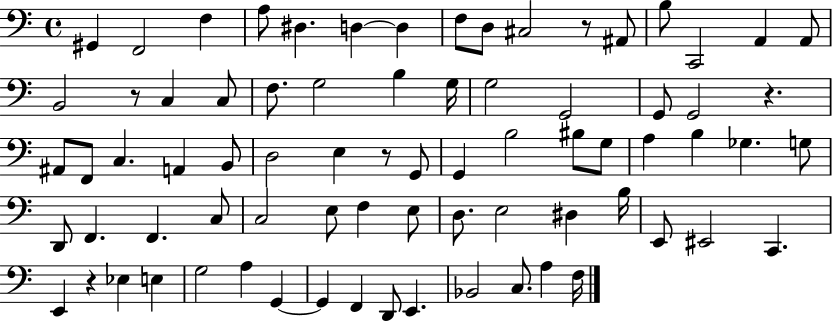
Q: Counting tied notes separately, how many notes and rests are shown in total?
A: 76